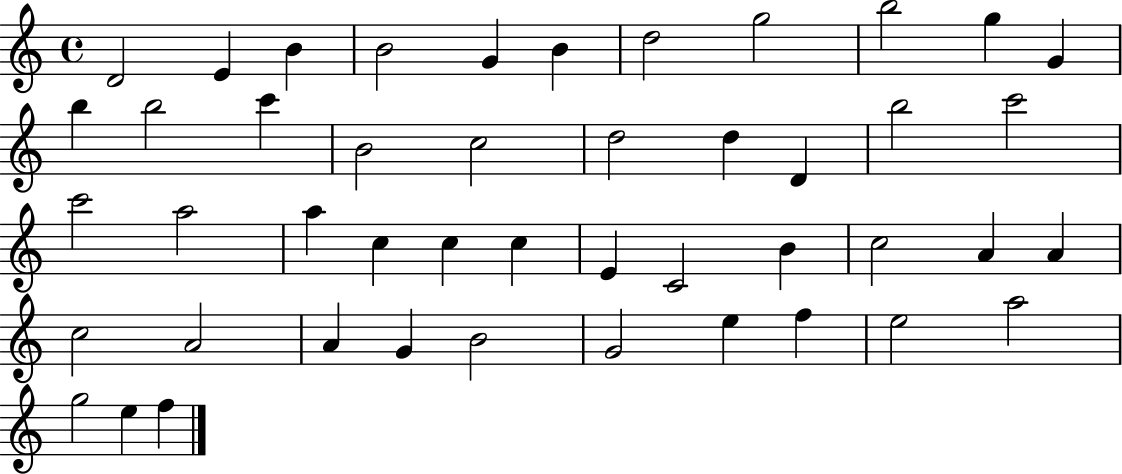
D4/h E4/q B4/q B4/h G4/q B4/q D5/h G5/h B5/h G5/q G4/q B5/q B5/h C6/q B4/h C5/h D5/h D5/q D4/q B5/h C6/h C6/h A5/h A5/q C5/q C5/q C5/q E4/q C4/h B4/q C5/h A4/q A4/q C5/h A4/h A4/q G4/q B4/h G4/h E5/q F5/q E5/h A5/h G5/h E5/q F5/q